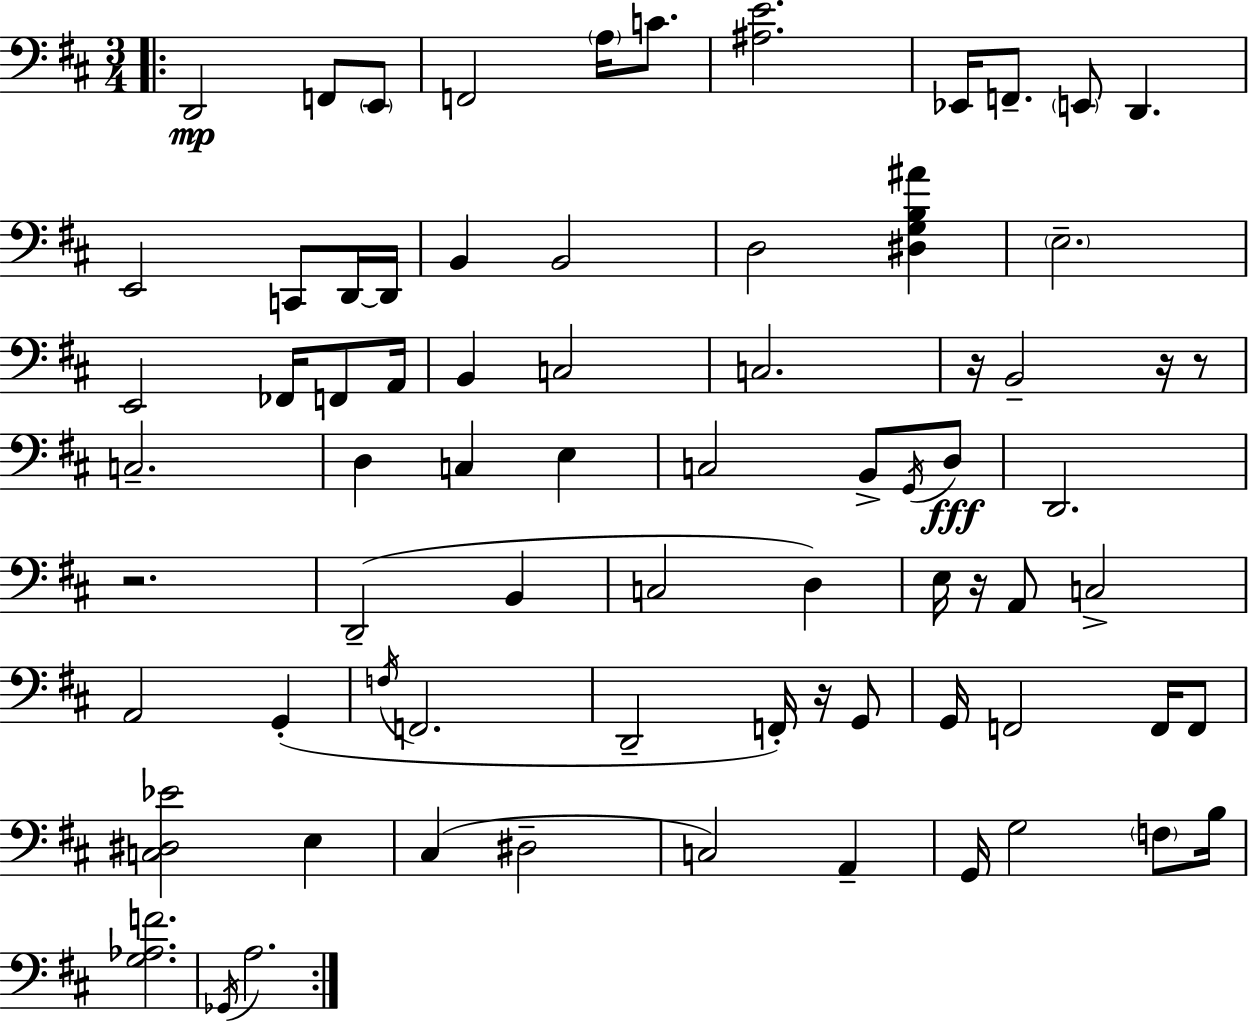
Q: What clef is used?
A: bass